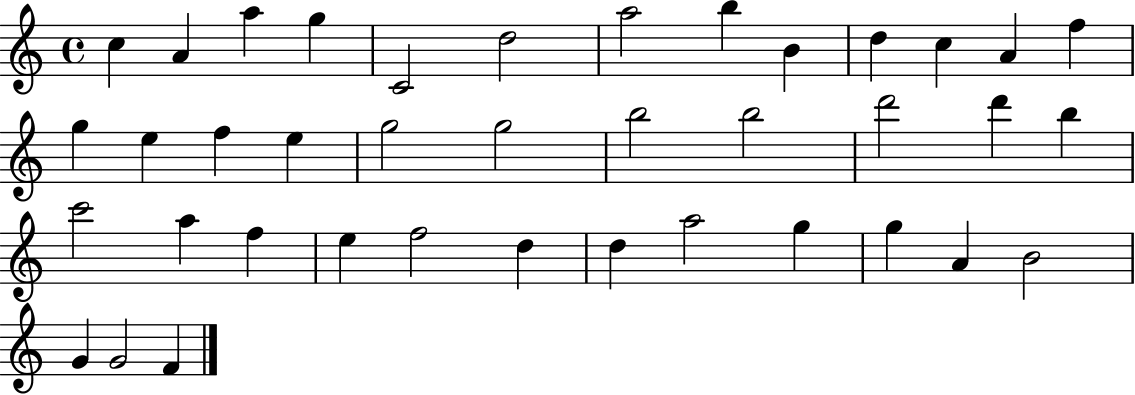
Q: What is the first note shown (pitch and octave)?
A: C5